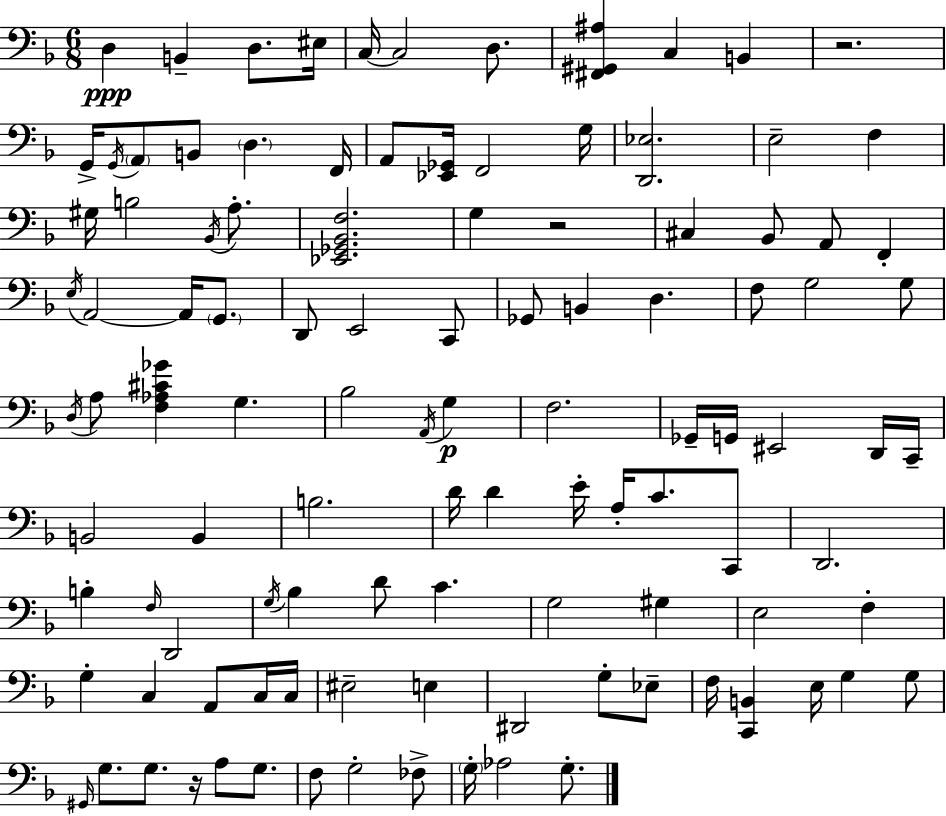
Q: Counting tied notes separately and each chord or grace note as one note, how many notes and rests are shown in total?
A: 109